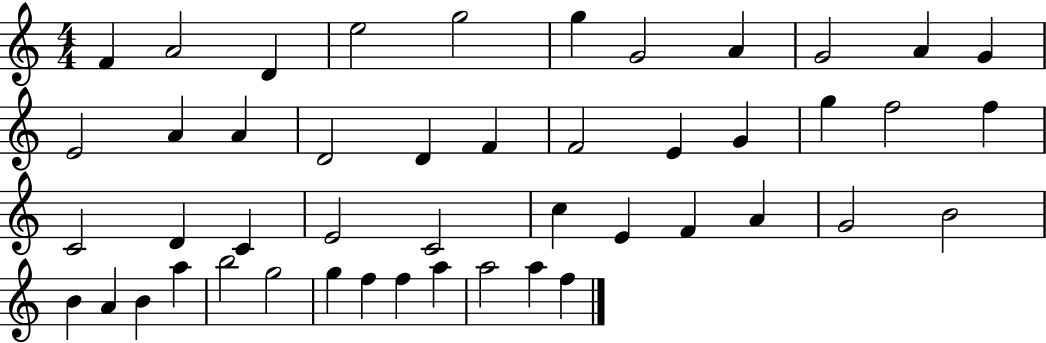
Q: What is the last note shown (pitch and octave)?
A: F5